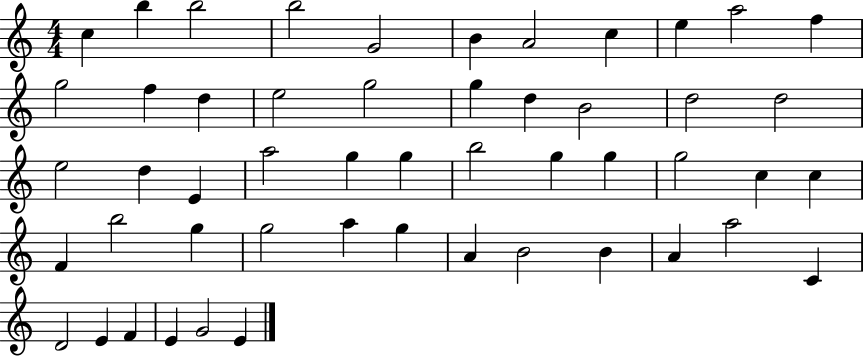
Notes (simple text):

C5/q B5/q B5/h B5/h G4/h B4/q A4/h C5/q E5/q A5/h F5/q G5/h F5/q D5/q E5/h G5/h G5/q D5/q B4/h D5/h D5/h E5/h D5/q E4/q A5/h G5/q G5/q B5/h G5/q G5/q G5/h C5/q C5/q F4/q B5/h G5/q G5/h A5/q G5/q A4/q B4/h B4/q A4/q A5/h C4/q D4/h E4/q F4/q E4/q G4/h E4/q